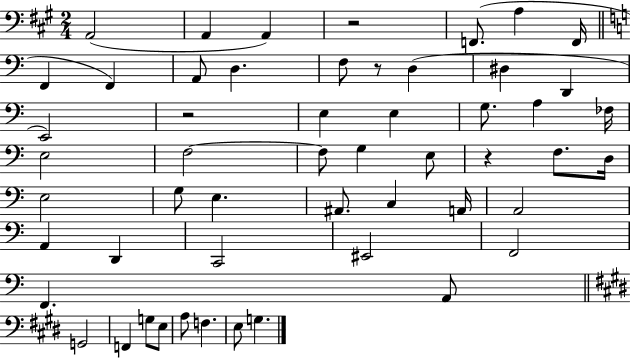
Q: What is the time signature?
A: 2/4